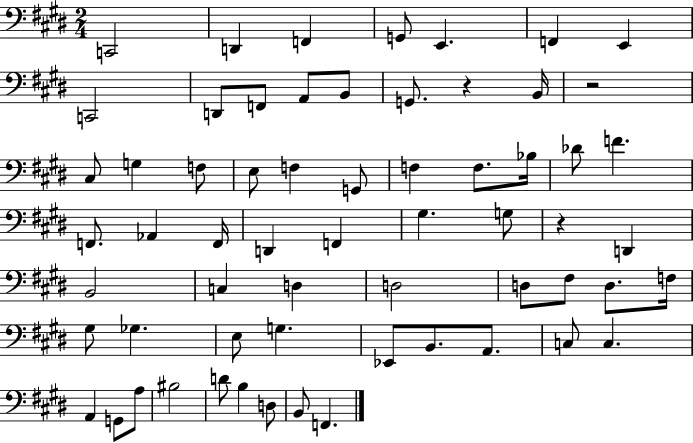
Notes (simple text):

C2/h D2/q F2/q G2/e E2/q. F2/q E2/q C2/h D2/e F2/e A2/e B2/e G2/e. R/q B2/s R/h C#3/e G3/q F3/e E3/e F3/q G2/e F3/q F3/e. Bb3/s Db4/e F4/q. F2/e. Ab2/q F2/s D2/q F2/q G#3/q. G3/e R/q D2/q B2/h C3/q D3/q D3/h D3/e F#3/e D3/e. F3/s G#3/e Gb3/q. E3/e G3/q. Eb2/e B2/e. A2/e. C3/e C3/q. A2/q G2/e A3/e B#3/h D4/e B3/q D3/e B2/e F2/q.